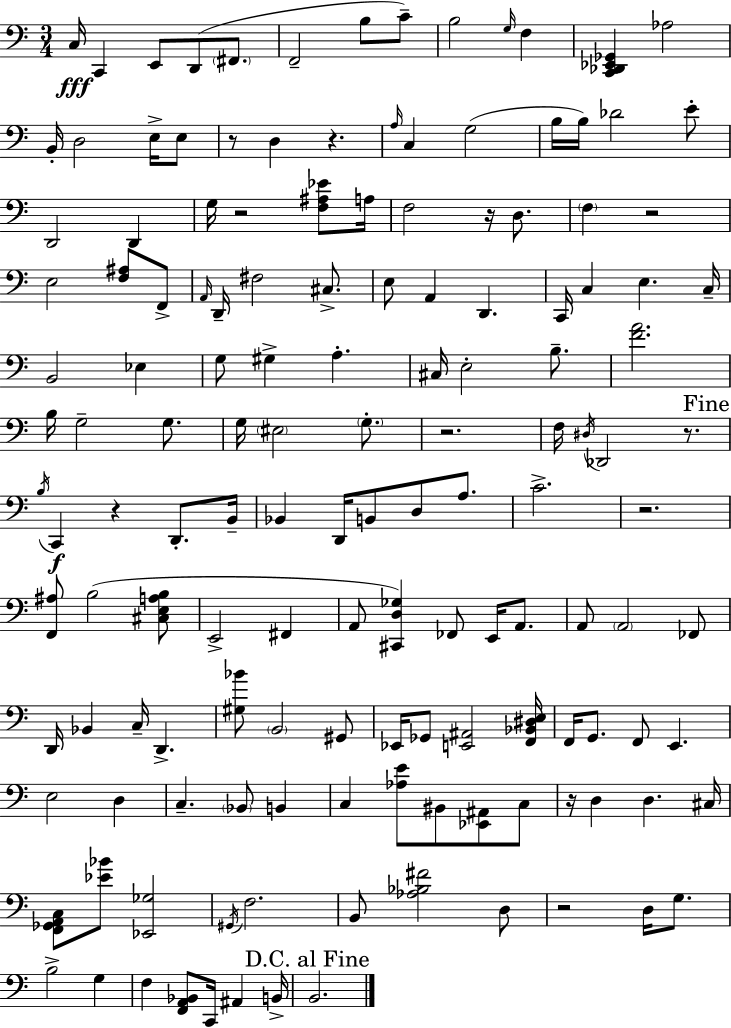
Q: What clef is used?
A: bass